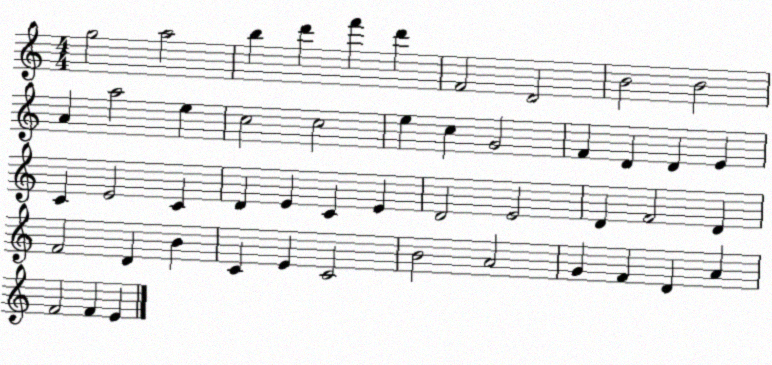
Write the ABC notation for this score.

X:1
T:
M:4/4
L:1/8
K:C
g4 a4 | b2 d'2 f'2 d'2 | F4 D4 | B4 B4 |
A2 a4 e2 | c4 c4 | e2 c2 G4 | F2 D2 D2 E2 |
C2 E4 C2 | D2 E2 C2 E2 | D4 E4 | D2 F4 D2 |
F4 D2 B2 | C2 E2 C4 | B4 A4 | G2 F2 D2 A2 |
F4 F2 E2 |]